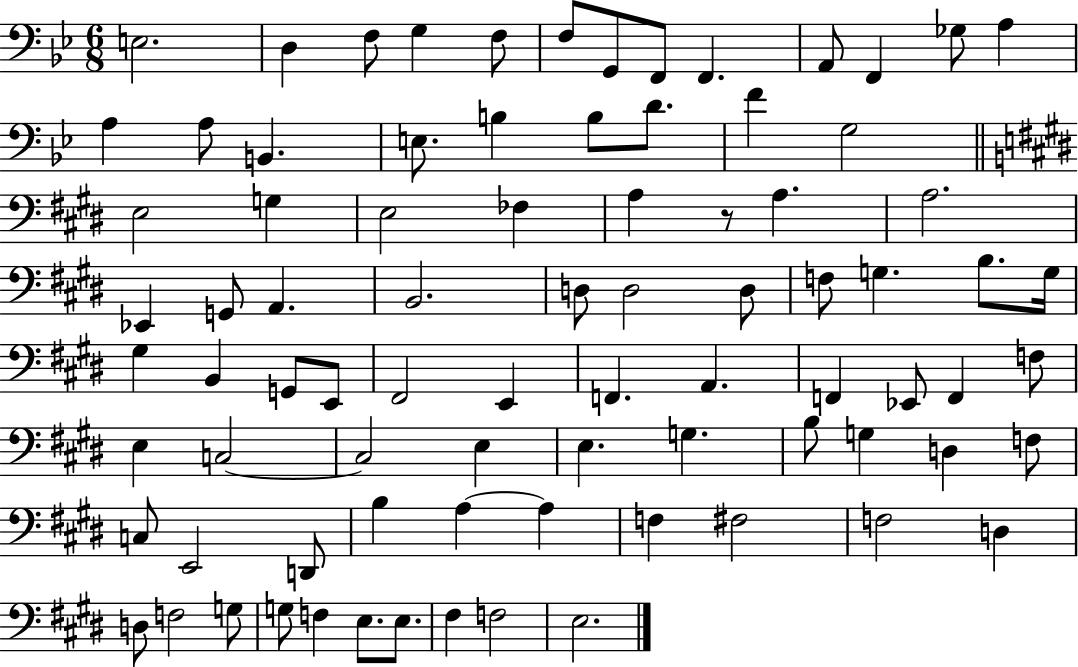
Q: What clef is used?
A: bass